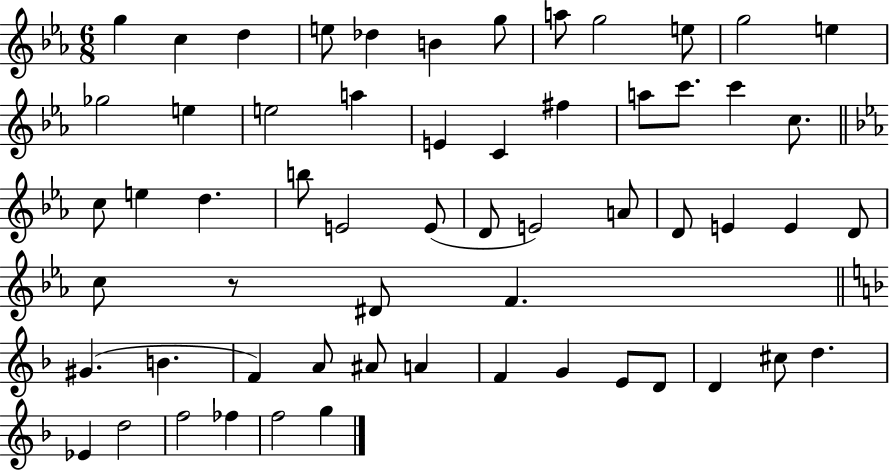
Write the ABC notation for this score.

X:1
T:
M:6/8
L:1/8
K:Eb
g2 c2 d2 | =e _d2 =B2 g | =a g4 =e | g4 =e2 |
_g4 =e2 | =e4 =a2 | =E2 C2 ^f2 | =a c'3/2 c'2 c3/2 ||
K:Cm
c =e2 d3 | =b =E4 (=E | D =E4) =A | D =E2 =E2 D |
c z ^D F3 ||
K:F
(^G3 =B3 | F2) A ^A =A2 | F2 G2 E D | D2 ^c d3 |
_E2 d4 | f4 _f2 | f4 g2 |]